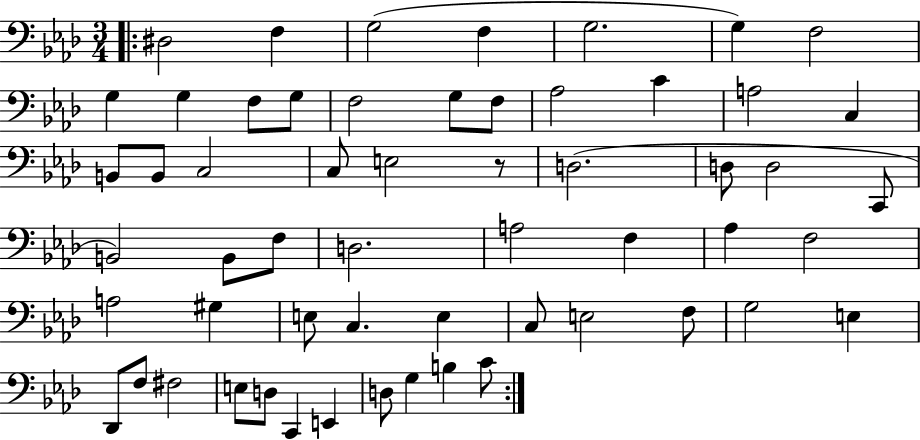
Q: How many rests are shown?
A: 1